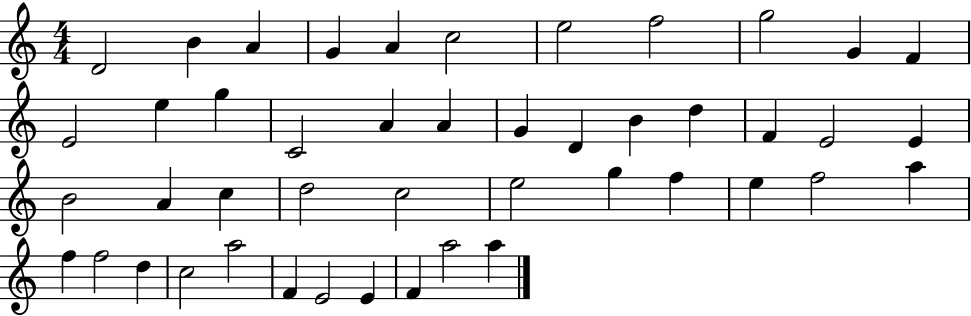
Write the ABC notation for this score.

X:1
T:
M:4/4
L:1/8
K:C
D4 B2 A2 | G2 A2 c4 | e4 f4 | g4 G2 F2 |
E4 e2 g2 | C4 A2 A2 | G2 D2 B2 d2 | F2 E4 E2 |
B4 A2 c2 | d4 c4 | e4 g2 f2 | e2 f4 a2 |
f2 f4 d2 | c4 a4 | F2 E4 E2 | F2 a4 a2 |]